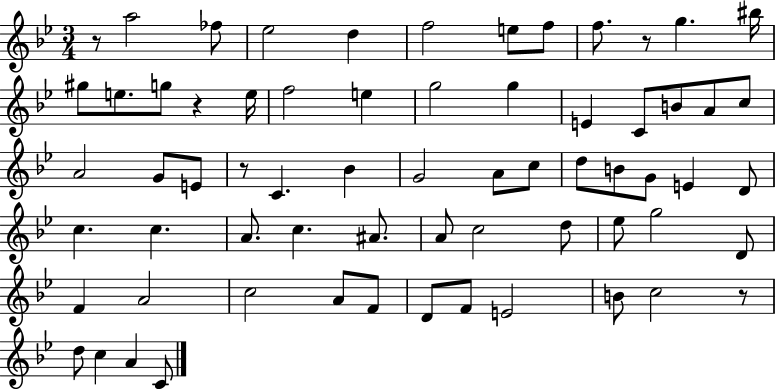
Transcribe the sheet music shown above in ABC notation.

X:1
T:
M:3/4
L:1/8
K:Bb
z a4 _f | e4 d2 | f4 =e f | f3/2 z g3 ^b/2 |
^g =e3/2 =g z2 =e/2 | f4 =e2 | g4 g2 | =E2 C =B A c |
A4 G =E | z C3 B2 | G4 A c | d =B G =E2 D |
c3 c3 | A3/2 c3 ^A3/2 | A c4 d | e g4 D |
F2 A4 | c4 A F | D F =E4 | =B c4 z |
d c2 A2 C |]